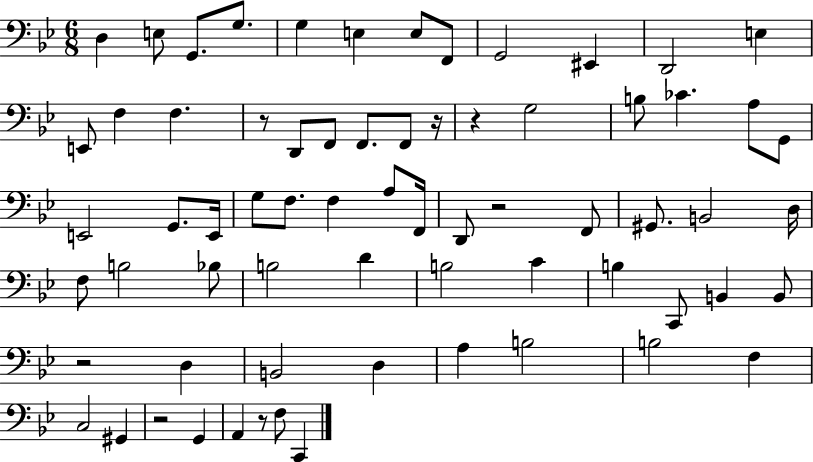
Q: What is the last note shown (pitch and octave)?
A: C2